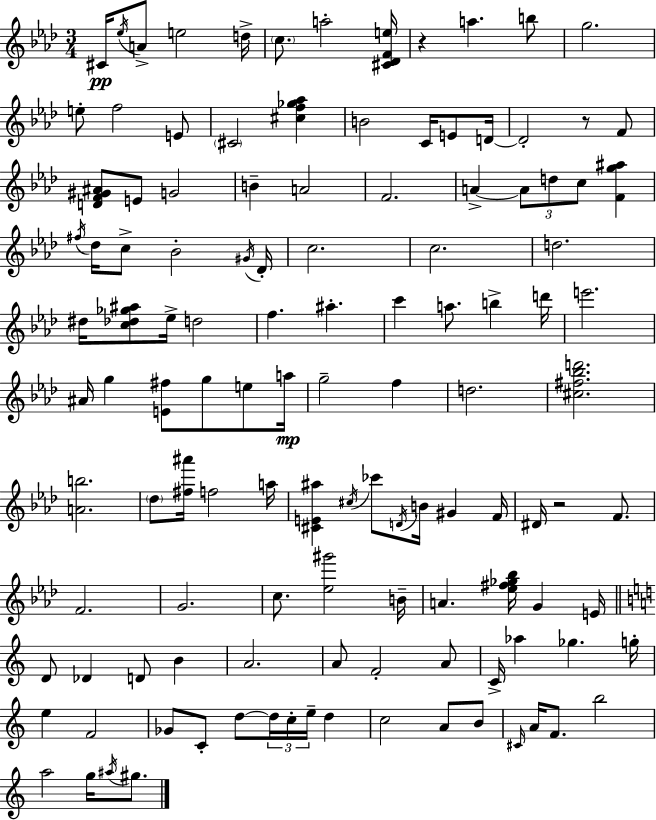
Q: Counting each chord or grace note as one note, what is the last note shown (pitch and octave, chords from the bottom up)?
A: G#5